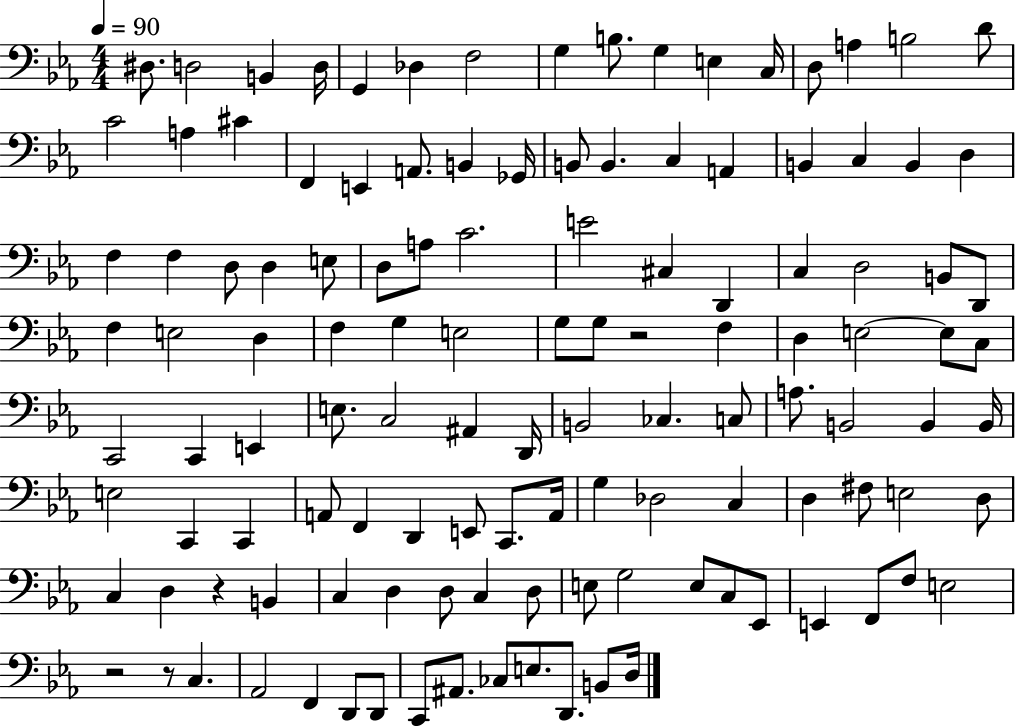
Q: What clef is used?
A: bass